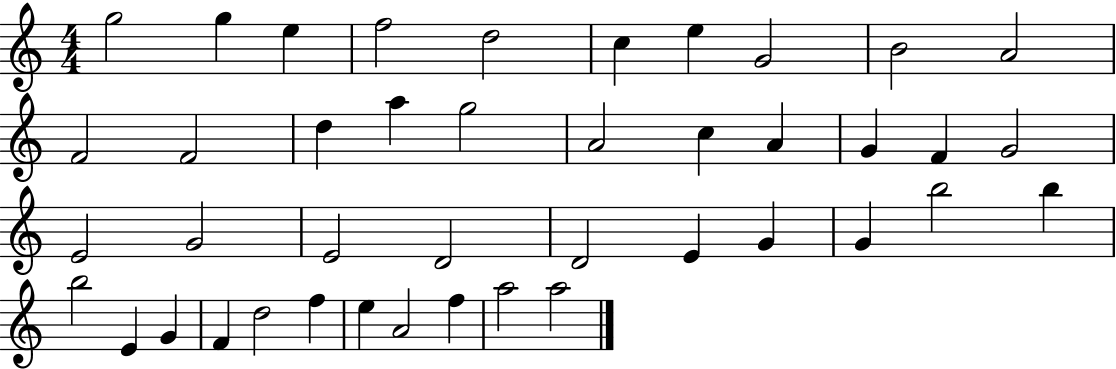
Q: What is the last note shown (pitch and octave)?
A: A5